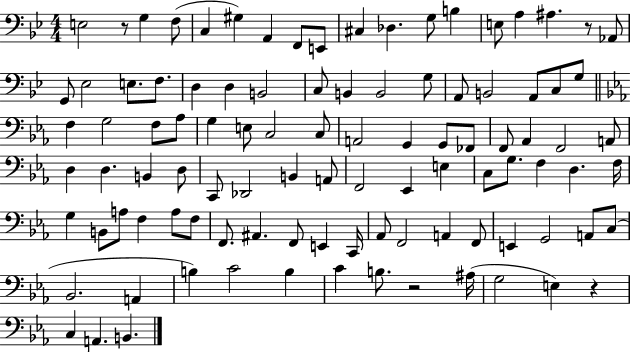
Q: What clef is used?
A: bass